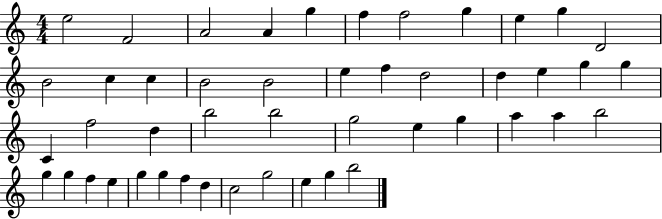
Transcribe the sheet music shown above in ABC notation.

X:1
T:
M:4/4
L:1/8
K:C
e4 F4 | A4 A2 g2 | f2 f4 g2 | e2 g2 D4 |
B4 c2 c2 | B4 B4 | e2 f2 d4 | d2 e2 g2 g2 |
C2 f4 d2 | b4 b4 | g4 e2 g2 | a2 a2 b4 |
g2 g2 f2 e2 | g2 g2 f2 d2 | c4 g4 | e2 g2 b4 |]